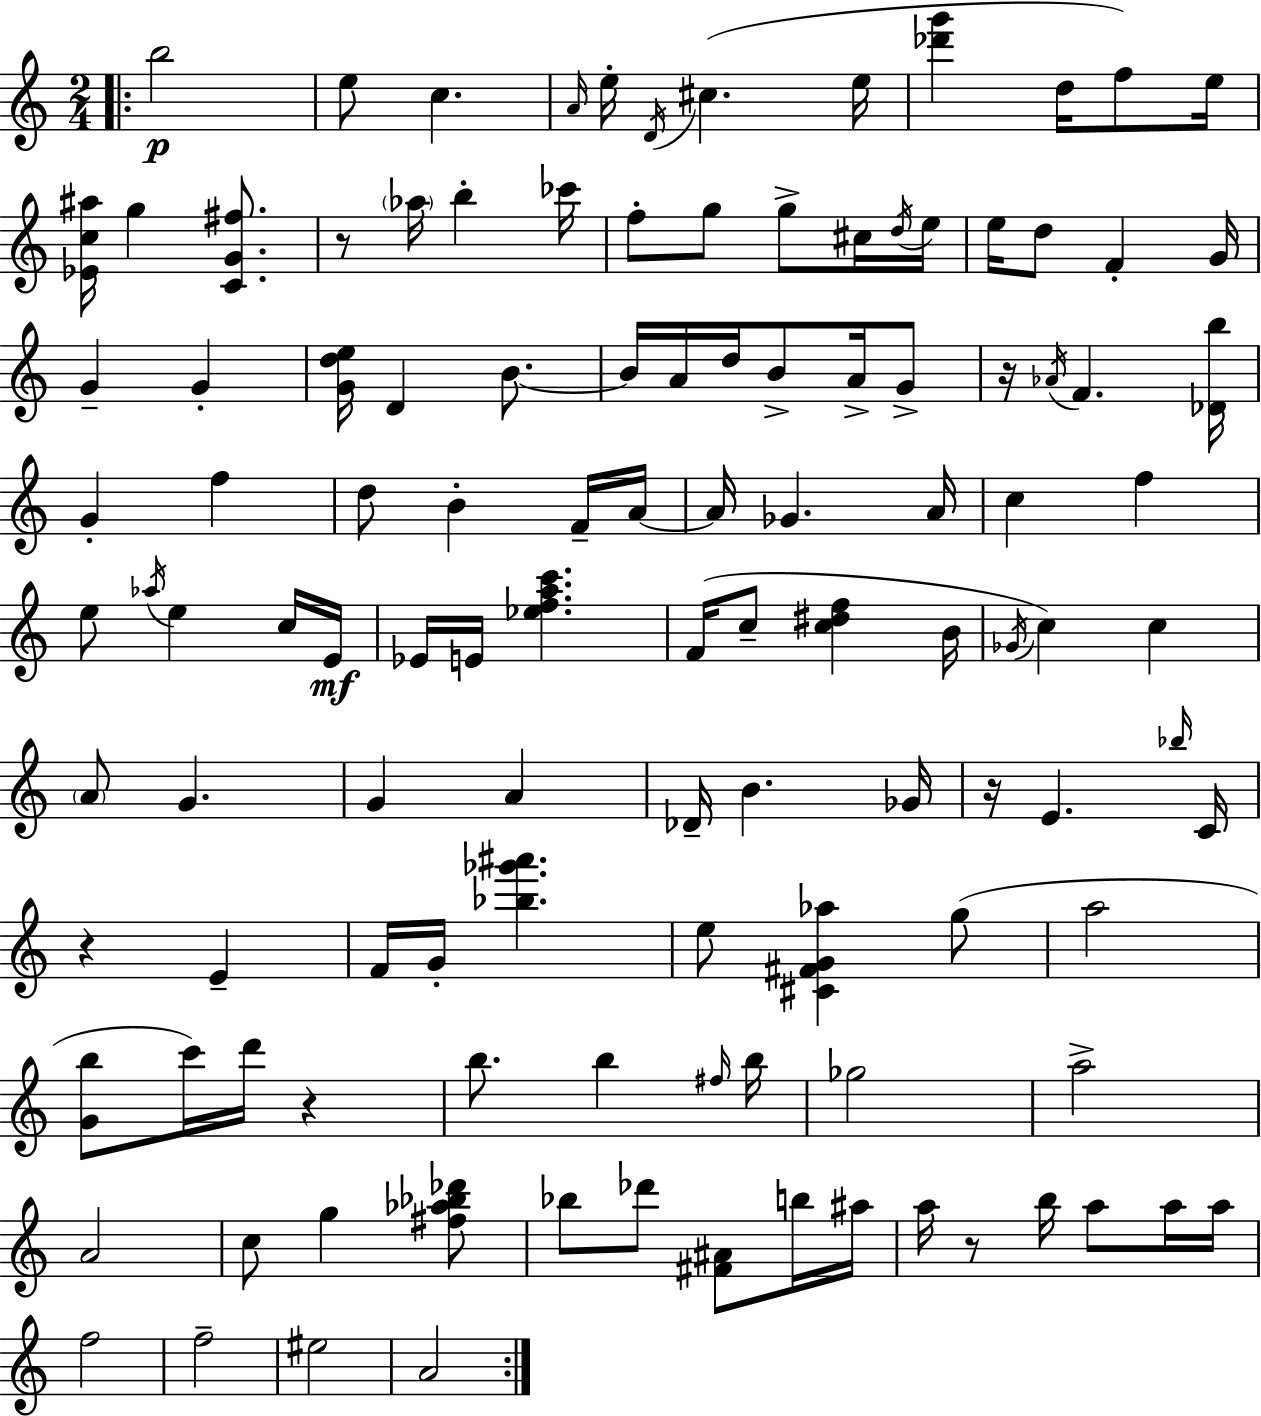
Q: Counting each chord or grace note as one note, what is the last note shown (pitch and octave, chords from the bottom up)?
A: A4